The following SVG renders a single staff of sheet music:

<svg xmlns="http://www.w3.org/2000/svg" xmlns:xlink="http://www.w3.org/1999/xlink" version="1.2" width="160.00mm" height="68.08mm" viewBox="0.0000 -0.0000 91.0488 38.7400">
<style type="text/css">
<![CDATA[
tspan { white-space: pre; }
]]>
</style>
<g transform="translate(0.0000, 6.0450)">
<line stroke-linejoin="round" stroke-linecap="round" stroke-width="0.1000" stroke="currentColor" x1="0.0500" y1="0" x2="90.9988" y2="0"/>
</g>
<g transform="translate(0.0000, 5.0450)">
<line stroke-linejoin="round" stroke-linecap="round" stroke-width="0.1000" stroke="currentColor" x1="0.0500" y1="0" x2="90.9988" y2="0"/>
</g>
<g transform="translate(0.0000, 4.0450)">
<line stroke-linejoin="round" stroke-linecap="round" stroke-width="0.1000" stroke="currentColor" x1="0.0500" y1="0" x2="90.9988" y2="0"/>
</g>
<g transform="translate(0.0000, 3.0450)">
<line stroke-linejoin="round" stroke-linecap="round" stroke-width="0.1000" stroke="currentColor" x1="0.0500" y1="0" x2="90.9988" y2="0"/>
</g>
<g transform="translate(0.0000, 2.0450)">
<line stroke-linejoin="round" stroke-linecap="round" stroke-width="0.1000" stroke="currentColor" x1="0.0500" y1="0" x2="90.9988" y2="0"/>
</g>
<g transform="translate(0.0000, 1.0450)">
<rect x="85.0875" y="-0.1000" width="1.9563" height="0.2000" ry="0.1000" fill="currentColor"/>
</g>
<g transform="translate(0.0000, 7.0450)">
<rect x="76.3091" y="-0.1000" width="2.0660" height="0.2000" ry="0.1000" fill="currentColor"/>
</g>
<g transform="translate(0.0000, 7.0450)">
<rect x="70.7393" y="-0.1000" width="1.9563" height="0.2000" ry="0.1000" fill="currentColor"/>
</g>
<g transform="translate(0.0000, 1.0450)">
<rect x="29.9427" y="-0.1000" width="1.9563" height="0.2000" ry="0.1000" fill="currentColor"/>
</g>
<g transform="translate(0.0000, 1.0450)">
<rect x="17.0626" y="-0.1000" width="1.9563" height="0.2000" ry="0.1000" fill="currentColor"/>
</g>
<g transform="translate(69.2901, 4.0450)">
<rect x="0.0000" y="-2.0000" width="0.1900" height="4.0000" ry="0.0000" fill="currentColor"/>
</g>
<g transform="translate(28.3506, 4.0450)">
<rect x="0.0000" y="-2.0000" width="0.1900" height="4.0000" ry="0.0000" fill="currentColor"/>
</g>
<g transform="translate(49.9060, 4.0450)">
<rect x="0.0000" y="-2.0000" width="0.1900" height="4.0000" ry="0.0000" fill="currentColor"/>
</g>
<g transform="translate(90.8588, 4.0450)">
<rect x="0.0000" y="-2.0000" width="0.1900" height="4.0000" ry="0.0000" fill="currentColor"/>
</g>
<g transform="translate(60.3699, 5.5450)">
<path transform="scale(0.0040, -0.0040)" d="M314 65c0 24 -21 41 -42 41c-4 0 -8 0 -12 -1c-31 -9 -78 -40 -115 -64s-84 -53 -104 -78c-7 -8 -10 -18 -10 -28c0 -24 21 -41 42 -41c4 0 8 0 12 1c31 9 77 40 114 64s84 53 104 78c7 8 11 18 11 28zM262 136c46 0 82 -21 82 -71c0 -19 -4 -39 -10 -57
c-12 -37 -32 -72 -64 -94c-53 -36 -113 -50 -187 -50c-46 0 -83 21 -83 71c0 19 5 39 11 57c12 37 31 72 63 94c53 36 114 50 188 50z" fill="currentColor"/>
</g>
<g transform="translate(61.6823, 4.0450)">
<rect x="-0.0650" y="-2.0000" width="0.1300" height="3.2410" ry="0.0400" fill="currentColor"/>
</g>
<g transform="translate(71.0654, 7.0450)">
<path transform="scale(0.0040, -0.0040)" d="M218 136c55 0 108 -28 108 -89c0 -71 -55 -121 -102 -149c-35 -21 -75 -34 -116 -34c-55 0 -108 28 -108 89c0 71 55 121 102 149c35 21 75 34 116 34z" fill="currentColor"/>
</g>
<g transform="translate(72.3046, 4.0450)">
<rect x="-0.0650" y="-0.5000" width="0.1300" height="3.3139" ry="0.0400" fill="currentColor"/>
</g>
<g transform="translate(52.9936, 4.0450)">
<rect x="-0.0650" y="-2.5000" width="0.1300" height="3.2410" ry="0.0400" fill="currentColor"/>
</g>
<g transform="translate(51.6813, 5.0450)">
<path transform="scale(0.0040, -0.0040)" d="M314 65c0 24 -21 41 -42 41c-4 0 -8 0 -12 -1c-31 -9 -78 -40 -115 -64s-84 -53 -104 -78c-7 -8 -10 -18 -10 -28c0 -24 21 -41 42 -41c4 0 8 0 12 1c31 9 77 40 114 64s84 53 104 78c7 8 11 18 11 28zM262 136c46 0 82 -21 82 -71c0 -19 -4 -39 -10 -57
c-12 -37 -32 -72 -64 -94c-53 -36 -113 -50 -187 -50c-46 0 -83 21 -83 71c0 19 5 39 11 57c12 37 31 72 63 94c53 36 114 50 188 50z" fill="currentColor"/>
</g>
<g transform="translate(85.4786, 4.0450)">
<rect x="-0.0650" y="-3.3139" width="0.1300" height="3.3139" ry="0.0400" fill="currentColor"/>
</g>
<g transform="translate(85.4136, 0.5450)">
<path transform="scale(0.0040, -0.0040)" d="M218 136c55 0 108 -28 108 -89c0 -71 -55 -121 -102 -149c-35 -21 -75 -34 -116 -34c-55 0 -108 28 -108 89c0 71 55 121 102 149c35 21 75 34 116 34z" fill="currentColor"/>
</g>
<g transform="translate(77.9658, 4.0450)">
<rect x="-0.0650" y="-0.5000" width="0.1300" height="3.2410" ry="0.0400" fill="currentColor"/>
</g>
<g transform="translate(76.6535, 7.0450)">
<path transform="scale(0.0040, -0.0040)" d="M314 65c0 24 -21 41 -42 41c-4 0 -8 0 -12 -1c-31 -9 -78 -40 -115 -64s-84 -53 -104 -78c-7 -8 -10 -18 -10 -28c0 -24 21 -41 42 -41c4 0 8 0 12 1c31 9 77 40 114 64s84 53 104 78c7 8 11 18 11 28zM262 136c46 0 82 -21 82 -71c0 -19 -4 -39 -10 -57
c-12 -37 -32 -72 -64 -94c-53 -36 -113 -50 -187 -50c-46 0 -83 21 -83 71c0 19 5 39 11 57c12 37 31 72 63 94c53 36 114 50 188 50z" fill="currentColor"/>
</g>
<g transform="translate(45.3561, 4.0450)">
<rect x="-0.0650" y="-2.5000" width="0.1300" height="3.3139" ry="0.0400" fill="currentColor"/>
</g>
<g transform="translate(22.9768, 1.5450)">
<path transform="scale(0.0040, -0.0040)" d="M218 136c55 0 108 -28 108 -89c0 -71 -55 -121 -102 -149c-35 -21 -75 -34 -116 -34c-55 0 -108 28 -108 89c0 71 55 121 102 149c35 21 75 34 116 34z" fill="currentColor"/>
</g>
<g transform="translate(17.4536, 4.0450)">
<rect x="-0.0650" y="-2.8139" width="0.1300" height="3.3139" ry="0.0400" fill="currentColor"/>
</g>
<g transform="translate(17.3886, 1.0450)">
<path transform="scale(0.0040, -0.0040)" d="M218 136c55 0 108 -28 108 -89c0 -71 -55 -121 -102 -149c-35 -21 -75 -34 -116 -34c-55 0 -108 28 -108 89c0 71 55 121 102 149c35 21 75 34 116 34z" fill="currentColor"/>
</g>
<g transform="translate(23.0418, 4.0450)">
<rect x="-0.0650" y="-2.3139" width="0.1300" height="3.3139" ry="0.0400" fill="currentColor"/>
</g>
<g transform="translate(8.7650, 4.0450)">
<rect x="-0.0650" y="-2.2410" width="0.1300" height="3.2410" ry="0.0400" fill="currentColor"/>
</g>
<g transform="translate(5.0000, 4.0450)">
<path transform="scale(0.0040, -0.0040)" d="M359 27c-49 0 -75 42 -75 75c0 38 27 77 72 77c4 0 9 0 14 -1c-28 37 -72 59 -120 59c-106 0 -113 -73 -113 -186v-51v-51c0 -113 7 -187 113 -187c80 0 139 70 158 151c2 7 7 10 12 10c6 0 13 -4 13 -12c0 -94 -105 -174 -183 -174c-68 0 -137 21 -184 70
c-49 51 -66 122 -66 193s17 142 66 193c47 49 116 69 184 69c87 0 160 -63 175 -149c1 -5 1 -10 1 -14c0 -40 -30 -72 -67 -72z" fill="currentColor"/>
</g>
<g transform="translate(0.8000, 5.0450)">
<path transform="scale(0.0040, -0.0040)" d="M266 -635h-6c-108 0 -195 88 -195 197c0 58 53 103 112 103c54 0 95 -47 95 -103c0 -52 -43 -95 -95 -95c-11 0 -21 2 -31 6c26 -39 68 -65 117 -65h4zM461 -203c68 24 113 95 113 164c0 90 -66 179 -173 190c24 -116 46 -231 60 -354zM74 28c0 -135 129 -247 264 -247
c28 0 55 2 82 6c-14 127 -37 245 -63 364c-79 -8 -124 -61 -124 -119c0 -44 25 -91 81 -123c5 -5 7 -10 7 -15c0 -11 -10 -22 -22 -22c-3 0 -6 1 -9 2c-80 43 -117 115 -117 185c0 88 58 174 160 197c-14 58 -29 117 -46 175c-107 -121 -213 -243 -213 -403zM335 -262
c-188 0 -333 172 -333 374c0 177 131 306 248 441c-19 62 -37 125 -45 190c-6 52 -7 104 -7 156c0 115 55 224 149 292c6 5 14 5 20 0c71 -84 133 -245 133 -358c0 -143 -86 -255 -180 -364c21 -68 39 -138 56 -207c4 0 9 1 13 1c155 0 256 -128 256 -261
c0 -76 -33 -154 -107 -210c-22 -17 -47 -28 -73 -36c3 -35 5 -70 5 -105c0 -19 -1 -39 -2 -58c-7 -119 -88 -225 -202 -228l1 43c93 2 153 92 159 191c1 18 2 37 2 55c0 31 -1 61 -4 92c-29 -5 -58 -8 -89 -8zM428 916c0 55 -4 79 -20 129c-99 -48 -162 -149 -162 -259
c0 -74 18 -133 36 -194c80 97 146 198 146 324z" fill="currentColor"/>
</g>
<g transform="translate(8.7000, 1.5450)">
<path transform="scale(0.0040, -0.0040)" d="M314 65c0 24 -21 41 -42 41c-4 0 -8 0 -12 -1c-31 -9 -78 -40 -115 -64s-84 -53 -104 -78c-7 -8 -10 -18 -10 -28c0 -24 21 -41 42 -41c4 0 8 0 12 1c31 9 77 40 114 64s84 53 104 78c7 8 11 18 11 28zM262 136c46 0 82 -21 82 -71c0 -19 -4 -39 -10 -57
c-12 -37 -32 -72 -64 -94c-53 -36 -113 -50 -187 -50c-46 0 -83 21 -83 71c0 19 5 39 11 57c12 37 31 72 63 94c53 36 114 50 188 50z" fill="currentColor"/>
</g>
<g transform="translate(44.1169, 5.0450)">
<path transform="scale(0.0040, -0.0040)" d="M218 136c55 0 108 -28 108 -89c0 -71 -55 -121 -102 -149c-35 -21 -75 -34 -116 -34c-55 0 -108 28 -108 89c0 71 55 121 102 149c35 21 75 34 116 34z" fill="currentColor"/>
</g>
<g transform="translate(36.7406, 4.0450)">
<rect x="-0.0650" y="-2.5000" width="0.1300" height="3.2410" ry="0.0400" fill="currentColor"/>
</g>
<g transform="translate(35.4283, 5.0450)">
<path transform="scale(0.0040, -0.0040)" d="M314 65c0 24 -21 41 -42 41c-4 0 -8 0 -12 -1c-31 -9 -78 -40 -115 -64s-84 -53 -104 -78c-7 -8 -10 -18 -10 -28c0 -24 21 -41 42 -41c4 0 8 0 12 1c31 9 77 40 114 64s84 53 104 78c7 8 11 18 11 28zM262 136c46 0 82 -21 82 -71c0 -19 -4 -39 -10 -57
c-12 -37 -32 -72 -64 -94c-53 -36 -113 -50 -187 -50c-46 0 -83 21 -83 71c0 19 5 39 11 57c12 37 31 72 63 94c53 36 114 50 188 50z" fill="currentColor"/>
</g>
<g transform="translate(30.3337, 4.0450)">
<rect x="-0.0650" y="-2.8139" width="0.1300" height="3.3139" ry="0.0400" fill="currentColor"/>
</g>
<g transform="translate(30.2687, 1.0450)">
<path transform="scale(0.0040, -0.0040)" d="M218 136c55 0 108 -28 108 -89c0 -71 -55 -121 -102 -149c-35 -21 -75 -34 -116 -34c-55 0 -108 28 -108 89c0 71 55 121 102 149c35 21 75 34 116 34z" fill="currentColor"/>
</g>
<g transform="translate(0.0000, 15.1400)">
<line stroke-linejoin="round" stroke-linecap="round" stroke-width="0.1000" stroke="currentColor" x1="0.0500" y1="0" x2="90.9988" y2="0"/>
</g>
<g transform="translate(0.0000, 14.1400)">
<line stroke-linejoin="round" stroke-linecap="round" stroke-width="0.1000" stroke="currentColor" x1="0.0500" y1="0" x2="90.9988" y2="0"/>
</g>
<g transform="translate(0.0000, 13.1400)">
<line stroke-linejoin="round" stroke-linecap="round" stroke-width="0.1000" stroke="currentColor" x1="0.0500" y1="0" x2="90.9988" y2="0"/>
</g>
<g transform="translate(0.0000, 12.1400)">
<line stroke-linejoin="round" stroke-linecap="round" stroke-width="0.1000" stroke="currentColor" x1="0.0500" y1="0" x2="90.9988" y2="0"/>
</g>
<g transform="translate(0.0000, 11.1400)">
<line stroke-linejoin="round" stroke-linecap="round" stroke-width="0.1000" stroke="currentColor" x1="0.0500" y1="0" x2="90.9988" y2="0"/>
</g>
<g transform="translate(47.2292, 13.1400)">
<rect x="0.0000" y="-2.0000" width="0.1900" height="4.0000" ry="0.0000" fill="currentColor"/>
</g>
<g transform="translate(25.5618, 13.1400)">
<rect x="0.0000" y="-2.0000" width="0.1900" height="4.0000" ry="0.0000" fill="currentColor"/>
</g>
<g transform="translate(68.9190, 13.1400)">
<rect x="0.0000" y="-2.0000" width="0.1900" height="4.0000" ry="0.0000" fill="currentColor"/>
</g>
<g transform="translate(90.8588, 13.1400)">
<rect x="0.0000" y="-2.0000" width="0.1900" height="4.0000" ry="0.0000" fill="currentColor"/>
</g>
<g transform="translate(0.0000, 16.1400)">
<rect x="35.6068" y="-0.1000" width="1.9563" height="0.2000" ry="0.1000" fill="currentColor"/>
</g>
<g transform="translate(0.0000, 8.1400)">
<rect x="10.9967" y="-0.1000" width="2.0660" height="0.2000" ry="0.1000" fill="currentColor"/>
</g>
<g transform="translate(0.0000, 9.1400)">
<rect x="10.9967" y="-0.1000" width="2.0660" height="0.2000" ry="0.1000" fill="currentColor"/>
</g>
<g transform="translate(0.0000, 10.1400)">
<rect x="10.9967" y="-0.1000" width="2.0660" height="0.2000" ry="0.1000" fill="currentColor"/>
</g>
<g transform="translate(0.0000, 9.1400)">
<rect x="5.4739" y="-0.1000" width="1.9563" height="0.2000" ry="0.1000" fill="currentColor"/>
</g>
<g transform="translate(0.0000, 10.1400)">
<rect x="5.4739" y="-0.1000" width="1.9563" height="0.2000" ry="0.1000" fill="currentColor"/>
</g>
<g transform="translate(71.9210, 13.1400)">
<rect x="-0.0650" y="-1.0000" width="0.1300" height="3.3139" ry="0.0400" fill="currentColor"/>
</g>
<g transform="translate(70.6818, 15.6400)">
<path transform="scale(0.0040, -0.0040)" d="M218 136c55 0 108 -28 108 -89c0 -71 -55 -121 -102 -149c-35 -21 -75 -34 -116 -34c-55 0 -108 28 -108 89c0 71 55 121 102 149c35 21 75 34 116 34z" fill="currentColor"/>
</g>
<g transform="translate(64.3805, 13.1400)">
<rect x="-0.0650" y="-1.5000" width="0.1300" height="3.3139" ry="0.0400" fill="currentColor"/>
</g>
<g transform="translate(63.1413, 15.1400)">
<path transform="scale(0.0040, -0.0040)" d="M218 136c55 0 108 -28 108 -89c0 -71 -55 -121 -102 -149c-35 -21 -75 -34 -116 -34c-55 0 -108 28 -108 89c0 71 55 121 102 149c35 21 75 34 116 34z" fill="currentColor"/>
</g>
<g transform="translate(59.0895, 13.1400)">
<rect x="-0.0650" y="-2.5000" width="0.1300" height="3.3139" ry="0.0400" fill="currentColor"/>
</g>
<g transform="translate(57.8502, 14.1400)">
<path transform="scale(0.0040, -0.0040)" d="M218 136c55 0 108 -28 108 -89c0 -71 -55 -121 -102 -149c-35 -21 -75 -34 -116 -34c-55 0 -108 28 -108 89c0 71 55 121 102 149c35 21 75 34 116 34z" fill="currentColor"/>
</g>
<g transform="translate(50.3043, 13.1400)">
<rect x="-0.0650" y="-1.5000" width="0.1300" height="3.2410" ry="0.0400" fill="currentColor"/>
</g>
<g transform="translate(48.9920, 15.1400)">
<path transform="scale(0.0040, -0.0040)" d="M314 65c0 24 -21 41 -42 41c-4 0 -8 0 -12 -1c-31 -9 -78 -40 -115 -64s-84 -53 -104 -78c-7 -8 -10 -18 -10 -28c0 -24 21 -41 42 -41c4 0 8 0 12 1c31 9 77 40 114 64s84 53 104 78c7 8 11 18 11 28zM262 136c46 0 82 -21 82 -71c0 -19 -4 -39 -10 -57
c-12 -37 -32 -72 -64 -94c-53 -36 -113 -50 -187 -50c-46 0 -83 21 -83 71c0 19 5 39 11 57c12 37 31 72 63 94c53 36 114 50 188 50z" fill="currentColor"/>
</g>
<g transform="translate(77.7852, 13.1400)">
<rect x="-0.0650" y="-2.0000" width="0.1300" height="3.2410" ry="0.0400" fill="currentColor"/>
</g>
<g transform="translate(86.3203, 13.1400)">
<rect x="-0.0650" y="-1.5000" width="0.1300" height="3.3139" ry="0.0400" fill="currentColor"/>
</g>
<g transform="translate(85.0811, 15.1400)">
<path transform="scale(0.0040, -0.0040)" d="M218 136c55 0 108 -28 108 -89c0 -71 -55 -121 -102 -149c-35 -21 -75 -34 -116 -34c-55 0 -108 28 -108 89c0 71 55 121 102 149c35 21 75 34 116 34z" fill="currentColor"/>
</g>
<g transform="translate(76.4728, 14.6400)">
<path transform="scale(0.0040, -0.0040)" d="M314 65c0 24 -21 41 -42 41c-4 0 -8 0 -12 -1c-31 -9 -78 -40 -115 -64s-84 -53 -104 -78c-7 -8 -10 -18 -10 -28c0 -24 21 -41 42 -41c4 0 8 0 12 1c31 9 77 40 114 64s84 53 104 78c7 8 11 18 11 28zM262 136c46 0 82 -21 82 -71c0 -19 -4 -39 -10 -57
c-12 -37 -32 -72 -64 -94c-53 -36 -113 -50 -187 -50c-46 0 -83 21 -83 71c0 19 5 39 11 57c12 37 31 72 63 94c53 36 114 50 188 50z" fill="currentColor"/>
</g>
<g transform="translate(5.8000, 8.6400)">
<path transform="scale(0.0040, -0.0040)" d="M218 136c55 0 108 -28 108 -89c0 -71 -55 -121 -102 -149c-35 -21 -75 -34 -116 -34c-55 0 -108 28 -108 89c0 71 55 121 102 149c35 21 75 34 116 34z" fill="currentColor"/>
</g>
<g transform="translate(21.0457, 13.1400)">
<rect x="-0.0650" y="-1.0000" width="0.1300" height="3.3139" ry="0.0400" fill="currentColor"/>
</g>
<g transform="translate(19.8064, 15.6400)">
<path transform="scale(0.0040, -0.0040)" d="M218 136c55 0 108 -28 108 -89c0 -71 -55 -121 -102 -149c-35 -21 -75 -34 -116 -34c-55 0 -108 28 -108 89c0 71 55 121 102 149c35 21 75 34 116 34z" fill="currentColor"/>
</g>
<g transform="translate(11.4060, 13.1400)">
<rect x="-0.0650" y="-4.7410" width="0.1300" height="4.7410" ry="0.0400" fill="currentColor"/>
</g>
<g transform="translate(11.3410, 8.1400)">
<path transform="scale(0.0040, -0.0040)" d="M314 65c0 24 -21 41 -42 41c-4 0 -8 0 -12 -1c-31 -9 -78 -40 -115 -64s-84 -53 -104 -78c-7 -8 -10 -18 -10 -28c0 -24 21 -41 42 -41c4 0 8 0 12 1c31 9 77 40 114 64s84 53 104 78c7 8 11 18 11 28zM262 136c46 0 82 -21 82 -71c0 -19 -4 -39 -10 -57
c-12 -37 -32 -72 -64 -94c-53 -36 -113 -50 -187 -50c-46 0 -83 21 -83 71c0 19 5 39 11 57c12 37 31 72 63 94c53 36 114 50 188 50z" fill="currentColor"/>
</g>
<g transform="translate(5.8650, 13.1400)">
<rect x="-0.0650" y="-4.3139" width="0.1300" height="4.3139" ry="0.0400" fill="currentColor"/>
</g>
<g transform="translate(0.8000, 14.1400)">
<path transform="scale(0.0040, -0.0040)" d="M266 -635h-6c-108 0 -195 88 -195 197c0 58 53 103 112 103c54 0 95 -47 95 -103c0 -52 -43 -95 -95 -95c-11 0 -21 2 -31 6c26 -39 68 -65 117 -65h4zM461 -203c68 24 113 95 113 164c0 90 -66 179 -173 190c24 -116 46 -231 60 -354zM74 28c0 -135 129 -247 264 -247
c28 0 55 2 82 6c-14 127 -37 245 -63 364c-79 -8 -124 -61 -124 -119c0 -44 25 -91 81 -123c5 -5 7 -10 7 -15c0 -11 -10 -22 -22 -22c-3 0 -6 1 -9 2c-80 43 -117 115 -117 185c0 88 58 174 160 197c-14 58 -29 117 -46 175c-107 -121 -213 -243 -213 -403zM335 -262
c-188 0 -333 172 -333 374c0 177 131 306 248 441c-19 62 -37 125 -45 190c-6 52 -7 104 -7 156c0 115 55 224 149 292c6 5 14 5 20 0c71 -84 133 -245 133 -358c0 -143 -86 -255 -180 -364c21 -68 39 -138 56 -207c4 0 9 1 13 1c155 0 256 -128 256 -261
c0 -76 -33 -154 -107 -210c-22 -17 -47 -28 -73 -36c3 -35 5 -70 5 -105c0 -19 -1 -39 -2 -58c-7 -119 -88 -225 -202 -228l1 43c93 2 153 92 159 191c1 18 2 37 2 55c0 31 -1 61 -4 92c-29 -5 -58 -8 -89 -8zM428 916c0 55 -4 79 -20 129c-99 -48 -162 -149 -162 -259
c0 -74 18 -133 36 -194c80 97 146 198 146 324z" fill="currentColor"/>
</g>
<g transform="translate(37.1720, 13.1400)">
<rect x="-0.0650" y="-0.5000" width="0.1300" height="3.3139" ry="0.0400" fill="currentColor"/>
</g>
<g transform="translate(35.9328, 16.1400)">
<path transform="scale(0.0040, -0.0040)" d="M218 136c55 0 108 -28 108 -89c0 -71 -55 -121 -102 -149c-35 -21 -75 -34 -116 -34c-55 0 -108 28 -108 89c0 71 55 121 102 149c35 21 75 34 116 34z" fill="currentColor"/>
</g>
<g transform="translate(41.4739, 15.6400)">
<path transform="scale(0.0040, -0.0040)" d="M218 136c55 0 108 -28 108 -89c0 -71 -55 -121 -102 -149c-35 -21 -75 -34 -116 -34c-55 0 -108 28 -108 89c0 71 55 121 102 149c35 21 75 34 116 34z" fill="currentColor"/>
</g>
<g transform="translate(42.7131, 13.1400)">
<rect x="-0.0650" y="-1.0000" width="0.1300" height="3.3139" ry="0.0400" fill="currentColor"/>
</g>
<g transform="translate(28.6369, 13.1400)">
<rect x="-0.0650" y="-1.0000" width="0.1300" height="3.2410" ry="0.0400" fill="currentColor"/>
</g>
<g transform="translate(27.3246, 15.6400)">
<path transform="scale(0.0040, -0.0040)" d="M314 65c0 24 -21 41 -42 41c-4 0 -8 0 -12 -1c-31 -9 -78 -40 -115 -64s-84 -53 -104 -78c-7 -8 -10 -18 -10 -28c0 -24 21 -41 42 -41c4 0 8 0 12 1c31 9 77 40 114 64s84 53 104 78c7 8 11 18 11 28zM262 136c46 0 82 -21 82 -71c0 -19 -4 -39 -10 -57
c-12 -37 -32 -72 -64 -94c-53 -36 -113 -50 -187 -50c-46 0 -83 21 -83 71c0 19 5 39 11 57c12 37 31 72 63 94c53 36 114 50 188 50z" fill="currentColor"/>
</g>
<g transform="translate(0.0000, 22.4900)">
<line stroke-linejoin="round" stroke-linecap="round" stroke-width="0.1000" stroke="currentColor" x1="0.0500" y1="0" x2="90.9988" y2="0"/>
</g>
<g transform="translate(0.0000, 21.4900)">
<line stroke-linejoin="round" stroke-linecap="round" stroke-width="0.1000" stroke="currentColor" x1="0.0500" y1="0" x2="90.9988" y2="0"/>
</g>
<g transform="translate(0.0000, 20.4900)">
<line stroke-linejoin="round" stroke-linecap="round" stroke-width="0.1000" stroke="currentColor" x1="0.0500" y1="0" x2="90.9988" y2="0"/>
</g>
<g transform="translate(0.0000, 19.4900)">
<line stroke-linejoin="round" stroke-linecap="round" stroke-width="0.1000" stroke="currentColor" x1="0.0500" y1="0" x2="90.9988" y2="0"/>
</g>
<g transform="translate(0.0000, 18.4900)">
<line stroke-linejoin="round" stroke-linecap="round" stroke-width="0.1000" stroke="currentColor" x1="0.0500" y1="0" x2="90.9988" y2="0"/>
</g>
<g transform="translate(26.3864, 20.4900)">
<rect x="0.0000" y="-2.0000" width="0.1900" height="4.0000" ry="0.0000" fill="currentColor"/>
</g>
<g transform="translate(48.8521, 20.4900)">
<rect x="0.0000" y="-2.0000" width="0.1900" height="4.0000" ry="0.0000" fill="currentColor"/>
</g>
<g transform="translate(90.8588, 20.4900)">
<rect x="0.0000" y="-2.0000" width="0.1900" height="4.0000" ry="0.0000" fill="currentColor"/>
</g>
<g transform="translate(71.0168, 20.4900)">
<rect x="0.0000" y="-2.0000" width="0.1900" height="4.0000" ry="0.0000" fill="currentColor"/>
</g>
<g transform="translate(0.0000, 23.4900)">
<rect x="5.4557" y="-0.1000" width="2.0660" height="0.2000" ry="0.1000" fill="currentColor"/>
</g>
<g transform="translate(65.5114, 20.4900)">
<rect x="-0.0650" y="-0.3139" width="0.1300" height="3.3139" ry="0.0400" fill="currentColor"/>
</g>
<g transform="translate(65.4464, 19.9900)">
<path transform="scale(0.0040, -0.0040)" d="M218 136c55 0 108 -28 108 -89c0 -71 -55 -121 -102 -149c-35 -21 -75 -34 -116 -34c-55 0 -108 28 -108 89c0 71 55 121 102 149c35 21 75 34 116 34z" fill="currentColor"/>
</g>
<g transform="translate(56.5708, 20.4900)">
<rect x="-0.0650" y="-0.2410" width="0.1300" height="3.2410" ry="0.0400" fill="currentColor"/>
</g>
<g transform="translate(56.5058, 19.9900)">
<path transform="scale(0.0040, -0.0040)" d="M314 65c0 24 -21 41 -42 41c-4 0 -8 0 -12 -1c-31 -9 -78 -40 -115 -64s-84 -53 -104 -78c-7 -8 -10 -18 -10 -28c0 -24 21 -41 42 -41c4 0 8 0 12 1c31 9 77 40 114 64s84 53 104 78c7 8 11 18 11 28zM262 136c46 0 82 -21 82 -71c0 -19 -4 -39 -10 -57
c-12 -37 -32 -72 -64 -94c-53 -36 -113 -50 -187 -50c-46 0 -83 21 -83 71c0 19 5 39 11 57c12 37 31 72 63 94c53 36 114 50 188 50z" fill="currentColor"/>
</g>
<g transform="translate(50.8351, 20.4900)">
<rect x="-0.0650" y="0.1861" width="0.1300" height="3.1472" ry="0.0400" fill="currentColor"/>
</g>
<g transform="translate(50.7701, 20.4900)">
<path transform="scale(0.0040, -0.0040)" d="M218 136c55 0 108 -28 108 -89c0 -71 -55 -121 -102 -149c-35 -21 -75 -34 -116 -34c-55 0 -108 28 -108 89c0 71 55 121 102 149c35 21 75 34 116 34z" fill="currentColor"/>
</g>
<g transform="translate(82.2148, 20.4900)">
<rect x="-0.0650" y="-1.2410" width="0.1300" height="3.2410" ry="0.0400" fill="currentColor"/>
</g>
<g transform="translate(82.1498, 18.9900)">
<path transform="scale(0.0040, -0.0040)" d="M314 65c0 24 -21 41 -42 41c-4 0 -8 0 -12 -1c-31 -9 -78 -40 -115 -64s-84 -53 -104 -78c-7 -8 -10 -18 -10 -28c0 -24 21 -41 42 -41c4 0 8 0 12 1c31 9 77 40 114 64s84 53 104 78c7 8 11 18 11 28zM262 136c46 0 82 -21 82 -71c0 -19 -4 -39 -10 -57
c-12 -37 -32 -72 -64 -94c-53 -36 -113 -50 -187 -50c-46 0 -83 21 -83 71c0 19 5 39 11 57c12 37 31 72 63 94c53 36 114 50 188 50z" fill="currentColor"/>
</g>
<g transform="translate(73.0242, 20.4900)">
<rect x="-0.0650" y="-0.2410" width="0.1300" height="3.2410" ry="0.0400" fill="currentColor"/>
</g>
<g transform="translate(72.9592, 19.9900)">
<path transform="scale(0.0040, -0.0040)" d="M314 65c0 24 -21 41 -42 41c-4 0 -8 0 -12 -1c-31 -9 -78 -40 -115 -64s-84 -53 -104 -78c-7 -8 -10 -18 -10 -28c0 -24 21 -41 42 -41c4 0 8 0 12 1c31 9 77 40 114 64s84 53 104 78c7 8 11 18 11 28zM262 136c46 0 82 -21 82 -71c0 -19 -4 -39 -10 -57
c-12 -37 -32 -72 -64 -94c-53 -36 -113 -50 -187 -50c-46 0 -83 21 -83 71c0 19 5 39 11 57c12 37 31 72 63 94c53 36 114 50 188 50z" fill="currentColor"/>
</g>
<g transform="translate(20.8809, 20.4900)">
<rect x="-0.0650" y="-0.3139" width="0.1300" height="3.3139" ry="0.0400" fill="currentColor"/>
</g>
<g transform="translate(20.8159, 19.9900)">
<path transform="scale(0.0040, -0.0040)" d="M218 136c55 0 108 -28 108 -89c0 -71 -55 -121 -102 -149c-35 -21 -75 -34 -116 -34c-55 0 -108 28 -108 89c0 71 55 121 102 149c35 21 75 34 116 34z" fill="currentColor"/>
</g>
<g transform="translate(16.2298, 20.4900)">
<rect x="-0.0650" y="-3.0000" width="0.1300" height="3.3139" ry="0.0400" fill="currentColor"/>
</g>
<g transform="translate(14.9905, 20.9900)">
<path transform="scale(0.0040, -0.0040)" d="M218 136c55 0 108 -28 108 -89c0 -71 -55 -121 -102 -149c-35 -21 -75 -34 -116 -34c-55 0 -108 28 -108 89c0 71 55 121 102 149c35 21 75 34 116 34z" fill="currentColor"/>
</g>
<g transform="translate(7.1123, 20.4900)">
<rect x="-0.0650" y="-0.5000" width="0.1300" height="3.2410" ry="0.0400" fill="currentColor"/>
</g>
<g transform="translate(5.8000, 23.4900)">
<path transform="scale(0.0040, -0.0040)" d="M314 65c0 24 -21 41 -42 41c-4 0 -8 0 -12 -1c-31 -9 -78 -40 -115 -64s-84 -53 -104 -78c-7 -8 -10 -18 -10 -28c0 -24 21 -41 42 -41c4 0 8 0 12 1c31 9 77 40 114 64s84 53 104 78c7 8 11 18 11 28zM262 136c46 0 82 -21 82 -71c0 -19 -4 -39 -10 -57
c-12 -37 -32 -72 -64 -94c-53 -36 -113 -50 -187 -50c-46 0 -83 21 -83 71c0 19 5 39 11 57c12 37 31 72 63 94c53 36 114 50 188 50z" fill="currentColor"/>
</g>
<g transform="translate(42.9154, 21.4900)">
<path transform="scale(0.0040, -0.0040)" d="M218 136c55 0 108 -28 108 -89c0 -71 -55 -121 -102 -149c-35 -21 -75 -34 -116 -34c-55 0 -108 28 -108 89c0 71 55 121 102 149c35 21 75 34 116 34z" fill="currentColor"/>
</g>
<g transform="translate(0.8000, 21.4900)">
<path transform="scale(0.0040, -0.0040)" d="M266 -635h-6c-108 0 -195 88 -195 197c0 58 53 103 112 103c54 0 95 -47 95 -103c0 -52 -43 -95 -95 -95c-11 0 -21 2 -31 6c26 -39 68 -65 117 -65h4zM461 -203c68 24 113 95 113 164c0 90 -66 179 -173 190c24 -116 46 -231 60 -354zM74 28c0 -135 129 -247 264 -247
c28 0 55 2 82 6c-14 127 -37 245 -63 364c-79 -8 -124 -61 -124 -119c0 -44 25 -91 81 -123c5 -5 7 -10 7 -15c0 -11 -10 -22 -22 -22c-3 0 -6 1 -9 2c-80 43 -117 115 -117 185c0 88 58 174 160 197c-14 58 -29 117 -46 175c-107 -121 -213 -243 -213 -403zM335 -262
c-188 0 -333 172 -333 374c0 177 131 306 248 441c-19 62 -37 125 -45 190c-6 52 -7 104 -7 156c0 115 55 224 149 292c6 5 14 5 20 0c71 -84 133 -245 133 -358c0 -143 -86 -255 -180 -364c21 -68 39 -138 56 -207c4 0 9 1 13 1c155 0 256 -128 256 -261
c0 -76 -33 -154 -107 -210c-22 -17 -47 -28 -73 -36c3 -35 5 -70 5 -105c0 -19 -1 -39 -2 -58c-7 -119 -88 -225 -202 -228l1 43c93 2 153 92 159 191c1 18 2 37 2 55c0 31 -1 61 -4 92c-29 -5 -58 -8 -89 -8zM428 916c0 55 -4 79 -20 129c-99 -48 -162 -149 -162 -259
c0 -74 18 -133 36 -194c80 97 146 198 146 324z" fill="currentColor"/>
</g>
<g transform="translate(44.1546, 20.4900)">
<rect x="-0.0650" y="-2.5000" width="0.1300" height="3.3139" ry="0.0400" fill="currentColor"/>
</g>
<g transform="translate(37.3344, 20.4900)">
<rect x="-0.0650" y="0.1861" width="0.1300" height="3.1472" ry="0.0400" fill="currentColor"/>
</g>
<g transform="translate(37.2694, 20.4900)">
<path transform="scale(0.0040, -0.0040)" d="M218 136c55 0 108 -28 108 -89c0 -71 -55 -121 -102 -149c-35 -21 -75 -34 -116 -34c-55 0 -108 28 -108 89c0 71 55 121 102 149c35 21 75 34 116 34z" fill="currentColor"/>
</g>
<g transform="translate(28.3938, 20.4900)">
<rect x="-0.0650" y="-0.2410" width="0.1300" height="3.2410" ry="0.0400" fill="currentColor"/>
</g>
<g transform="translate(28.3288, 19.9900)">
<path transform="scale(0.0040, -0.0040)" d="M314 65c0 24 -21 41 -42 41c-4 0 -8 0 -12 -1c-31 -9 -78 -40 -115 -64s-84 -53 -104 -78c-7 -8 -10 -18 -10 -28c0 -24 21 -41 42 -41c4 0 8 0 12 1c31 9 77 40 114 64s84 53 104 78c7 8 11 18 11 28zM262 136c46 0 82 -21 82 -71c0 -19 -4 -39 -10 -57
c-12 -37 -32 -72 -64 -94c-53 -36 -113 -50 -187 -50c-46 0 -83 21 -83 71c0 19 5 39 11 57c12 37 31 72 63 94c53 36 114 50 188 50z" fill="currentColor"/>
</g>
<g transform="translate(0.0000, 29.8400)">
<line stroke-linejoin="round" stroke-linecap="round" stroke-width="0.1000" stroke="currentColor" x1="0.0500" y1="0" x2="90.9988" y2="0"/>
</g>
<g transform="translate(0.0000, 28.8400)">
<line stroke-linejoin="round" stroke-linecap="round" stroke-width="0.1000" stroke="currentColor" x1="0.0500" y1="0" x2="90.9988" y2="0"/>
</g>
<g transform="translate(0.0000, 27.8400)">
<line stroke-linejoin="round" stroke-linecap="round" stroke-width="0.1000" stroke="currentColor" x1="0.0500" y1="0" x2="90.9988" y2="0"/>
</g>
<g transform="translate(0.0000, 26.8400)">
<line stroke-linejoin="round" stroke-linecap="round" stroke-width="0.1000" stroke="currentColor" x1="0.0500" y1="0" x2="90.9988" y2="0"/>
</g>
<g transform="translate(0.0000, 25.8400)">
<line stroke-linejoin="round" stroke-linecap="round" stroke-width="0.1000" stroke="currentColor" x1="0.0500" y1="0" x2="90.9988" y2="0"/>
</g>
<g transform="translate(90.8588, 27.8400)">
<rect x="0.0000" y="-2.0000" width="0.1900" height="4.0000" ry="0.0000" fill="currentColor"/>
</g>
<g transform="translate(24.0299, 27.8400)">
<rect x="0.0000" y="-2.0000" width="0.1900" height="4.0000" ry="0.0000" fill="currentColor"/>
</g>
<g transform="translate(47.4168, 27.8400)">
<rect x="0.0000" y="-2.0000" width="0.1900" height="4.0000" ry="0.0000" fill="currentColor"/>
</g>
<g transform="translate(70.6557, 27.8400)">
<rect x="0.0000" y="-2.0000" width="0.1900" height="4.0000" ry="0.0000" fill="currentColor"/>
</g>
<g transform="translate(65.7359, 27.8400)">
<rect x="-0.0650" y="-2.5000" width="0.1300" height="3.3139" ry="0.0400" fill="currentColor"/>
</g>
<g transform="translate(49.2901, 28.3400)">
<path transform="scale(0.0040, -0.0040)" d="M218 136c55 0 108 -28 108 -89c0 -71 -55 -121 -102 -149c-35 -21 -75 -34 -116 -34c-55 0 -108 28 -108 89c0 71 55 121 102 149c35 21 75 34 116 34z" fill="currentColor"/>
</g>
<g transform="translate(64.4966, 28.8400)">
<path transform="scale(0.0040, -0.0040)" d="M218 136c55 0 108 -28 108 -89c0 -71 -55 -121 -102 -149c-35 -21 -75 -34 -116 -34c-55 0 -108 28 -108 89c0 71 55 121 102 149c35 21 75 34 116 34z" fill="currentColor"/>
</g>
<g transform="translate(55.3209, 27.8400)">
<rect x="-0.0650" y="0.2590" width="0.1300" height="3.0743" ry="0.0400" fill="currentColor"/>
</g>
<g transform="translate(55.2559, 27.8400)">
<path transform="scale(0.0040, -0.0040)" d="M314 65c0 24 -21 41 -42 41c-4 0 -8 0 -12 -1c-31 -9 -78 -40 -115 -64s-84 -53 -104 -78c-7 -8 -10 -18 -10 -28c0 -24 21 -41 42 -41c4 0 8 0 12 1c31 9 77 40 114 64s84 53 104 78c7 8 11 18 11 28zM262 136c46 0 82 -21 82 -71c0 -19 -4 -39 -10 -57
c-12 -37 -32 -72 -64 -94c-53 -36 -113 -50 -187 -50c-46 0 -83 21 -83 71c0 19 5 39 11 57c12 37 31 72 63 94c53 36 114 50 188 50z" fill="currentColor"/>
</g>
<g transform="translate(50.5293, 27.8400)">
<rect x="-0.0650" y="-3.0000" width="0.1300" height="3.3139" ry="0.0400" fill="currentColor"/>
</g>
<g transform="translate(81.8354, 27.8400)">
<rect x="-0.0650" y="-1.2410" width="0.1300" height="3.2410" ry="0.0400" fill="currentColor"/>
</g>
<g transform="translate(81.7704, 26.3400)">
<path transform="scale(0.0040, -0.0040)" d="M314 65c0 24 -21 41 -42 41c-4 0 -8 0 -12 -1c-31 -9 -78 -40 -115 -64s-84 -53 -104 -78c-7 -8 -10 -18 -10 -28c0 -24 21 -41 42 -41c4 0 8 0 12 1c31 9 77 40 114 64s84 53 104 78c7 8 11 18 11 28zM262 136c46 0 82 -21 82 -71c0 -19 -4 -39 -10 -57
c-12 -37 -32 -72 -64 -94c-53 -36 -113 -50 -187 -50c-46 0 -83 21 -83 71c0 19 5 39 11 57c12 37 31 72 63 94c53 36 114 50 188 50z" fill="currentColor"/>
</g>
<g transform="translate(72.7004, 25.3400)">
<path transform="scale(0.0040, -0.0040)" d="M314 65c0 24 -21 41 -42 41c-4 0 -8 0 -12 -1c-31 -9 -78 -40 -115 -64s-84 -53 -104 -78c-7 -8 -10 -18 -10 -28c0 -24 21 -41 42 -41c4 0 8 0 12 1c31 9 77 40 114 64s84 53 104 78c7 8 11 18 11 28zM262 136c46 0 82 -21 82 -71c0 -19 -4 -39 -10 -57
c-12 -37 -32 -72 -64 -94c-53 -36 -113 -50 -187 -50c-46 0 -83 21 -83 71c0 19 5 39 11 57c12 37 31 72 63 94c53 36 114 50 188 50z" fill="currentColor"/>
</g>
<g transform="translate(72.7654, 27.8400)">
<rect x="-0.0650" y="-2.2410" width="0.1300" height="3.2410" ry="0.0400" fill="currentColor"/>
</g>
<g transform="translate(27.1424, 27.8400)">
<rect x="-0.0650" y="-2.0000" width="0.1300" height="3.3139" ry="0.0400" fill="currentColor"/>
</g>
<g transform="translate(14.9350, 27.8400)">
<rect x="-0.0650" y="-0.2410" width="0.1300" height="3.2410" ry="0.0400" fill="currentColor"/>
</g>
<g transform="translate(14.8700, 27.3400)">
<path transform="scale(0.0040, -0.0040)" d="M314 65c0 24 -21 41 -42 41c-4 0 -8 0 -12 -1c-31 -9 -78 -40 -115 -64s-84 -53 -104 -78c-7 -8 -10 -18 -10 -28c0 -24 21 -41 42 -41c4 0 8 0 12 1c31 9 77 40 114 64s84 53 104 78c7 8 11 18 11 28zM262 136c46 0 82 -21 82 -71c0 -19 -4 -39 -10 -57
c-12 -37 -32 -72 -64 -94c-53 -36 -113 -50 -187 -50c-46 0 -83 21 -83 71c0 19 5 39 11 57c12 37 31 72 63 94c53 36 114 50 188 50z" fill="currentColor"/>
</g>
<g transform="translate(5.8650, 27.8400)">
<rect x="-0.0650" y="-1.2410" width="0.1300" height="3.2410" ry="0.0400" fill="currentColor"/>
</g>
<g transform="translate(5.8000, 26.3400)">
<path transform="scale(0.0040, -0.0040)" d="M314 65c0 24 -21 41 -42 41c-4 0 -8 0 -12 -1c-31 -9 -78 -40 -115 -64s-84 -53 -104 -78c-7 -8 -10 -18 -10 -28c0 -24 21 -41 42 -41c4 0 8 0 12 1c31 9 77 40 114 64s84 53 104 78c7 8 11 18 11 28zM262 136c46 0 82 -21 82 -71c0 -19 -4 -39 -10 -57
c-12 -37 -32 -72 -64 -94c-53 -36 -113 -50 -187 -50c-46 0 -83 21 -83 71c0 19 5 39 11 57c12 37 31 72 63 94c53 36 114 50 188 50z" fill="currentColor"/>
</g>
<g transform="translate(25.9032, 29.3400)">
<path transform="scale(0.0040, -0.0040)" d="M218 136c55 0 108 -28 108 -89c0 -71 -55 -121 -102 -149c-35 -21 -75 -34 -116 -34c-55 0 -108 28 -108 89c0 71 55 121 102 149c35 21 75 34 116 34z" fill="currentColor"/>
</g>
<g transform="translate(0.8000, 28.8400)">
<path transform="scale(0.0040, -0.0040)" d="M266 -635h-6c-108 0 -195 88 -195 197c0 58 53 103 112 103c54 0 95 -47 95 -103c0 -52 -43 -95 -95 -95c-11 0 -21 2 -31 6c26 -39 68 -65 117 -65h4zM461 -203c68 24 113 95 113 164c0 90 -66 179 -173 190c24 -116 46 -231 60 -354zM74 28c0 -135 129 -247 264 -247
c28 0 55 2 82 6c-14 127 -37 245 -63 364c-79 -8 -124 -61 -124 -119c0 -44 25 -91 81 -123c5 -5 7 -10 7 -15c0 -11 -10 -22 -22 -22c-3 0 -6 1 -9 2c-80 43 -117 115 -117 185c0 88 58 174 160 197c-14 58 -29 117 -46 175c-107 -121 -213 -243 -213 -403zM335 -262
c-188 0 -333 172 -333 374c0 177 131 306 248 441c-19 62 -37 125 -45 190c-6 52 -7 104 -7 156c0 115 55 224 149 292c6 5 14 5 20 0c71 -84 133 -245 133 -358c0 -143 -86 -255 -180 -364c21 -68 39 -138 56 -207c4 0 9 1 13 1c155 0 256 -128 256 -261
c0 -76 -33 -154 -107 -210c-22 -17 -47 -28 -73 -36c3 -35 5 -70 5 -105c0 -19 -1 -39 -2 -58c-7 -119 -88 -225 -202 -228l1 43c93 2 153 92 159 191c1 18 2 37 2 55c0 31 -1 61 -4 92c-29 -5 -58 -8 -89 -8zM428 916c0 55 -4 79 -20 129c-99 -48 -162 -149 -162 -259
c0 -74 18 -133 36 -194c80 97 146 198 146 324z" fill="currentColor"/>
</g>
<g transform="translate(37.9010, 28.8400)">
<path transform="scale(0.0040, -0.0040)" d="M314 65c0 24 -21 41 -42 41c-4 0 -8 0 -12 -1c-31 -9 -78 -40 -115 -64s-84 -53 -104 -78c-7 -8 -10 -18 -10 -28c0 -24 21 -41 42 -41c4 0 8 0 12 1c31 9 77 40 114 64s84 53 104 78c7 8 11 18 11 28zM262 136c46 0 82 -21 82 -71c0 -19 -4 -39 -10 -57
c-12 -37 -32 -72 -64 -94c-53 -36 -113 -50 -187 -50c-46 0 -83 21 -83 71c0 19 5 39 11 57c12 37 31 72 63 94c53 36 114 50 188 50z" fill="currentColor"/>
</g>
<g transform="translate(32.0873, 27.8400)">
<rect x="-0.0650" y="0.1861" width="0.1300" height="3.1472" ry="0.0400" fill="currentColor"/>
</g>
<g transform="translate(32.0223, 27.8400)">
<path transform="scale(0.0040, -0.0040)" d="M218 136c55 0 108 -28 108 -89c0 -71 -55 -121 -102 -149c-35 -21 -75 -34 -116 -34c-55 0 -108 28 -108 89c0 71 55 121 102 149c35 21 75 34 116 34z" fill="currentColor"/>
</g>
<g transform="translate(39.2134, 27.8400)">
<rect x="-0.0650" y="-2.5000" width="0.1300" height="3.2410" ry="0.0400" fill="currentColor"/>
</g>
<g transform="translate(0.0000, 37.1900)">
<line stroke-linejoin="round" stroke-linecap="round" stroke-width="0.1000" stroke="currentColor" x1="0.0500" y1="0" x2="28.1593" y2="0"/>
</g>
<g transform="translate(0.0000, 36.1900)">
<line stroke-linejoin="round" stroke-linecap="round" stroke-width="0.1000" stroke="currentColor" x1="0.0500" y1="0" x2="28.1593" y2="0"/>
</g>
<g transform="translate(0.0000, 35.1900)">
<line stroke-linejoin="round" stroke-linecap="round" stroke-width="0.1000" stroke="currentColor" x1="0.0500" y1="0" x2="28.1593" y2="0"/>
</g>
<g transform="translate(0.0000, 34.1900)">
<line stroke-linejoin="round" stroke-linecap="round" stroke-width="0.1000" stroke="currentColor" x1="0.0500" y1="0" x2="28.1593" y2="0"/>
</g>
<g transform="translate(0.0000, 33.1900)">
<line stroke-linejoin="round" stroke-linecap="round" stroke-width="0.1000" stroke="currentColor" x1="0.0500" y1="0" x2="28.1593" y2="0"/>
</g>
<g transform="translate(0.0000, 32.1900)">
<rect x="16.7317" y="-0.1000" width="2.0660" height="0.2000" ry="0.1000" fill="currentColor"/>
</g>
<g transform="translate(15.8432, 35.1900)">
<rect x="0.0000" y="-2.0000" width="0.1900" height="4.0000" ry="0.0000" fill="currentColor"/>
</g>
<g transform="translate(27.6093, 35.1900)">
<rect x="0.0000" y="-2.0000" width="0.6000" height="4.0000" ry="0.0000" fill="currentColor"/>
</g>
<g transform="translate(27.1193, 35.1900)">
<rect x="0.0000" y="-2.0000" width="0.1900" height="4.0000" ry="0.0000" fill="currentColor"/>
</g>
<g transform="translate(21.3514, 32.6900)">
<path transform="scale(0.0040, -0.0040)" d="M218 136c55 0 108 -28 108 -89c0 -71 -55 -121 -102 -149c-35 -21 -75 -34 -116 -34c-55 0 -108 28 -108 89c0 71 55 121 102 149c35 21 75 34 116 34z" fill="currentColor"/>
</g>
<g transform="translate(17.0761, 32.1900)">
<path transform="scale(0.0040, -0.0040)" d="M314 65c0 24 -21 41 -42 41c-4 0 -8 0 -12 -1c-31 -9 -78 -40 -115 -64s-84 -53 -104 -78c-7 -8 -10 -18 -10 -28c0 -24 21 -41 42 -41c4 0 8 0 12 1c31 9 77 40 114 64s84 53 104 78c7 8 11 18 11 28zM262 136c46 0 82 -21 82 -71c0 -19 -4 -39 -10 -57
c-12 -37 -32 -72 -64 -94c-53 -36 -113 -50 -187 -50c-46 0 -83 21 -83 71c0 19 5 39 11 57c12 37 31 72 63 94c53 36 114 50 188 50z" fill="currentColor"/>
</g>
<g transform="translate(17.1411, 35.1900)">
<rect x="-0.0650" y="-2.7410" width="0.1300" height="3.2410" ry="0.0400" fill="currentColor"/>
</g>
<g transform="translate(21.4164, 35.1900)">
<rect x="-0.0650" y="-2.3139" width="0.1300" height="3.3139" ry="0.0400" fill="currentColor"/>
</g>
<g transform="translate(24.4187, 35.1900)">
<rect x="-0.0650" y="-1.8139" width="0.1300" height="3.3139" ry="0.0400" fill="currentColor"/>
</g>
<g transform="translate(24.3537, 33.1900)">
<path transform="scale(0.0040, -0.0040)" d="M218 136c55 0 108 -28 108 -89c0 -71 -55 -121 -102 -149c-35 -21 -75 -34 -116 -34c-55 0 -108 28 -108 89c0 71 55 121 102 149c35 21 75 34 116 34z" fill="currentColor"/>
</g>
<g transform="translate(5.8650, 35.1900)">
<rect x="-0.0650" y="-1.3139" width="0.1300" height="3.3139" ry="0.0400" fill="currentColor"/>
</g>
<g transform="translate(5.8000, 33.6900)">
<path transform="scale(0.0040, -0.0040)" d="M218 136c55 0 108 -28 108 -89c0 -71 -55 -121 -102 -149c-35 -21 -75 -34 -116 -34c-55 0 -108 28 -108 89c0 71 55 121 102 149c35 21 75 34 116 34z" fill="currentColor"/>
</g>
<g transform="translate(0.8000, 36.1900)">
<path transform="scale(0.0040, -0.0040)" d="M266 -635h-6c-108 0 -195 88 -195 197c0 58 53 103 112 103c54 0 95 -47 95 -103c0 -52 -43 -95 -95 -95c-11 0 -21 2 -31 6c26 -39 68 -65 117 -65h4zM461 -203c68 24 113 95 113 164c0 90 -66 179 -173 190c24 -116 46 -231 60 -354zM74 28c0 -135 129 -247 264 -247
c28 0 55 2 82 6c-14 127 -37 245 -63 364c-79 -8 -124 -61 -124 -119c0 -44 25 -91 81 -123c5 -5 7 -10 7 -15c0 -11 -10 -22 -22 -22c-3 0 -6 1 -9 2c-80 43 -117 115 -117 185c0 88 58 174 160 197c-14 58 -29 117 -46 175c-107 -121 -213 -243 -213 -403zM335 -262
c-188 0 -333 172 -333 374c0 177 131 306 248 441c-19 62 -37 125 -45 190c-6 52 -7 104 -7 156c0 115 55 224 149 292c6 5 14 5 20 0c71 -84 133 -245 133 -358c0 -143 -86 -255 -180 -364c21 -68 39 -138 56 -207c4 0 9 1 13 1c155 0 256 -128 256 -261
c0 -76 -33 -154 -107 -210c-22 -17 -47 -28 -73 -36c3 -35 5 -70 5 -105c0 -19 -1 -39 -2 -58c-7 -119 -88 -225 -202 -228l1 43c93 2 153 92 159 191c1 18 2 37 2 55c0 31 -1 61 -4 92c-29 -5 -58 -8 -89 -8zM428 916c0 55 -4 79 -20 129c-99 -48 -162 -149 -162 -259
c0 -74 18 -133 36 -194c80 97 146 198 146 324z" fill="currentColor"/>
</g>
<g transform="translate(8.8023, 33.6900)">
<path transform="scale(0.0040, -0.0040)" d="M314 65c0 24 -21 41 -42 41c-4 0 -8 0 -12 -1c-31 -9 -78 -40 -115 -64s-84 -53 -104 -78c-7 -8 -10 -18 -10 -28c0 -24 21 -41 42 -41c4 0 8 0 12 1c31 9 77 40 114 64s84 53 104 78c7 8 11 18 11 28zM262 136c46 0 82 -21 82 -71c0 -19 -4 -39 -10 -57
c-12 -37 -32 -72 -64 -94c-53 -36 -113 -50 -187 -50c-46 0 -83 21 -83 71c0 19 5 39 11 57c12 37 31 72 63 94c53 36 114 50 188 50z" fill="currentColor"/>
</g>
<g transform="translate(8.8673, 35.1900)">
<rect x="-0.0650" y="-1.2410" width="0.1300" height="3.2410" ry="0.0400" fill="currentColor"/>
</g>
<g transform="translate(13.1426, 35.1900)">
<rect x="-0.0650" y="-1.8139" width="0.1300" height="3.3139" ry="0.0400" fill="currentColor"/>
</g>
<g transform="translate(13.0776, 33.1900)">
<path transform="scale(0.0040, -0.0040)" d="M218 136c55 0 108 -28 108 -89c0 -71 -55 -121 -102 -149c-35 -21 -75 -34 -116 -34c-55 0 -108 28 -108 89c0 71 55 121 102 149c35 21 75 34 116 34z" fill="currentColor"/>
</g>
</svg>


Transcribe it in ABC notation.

X:1
T:
M:C
L:1/8
K:C
g4 a2 g2 | a2 G4 G2 | G4 F4 | C2 C4 b2 |
d'2 e'4 D2 | D4 C2 D2 | E4 G2 E2 | D2 F4 E2 |
C4 A2 c2 | c4 B2 G2 | B2 c4 c2 | c4 e4 |
e4 c4 | F2 B2 G4 | A2 B4 G2 | g4 e4 |
e2 e4 f2 | a4 g2 f2 |]